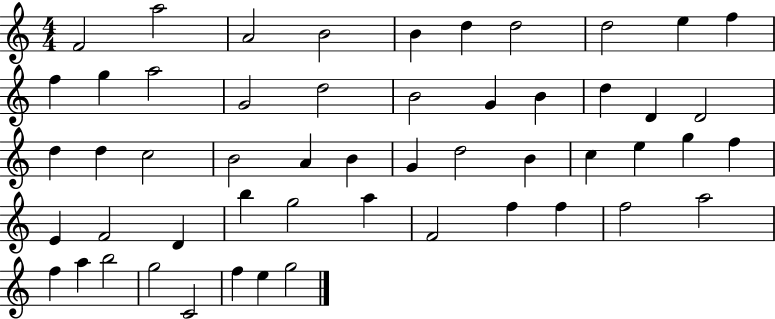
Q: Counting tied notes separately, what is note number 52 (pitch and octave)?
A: E5